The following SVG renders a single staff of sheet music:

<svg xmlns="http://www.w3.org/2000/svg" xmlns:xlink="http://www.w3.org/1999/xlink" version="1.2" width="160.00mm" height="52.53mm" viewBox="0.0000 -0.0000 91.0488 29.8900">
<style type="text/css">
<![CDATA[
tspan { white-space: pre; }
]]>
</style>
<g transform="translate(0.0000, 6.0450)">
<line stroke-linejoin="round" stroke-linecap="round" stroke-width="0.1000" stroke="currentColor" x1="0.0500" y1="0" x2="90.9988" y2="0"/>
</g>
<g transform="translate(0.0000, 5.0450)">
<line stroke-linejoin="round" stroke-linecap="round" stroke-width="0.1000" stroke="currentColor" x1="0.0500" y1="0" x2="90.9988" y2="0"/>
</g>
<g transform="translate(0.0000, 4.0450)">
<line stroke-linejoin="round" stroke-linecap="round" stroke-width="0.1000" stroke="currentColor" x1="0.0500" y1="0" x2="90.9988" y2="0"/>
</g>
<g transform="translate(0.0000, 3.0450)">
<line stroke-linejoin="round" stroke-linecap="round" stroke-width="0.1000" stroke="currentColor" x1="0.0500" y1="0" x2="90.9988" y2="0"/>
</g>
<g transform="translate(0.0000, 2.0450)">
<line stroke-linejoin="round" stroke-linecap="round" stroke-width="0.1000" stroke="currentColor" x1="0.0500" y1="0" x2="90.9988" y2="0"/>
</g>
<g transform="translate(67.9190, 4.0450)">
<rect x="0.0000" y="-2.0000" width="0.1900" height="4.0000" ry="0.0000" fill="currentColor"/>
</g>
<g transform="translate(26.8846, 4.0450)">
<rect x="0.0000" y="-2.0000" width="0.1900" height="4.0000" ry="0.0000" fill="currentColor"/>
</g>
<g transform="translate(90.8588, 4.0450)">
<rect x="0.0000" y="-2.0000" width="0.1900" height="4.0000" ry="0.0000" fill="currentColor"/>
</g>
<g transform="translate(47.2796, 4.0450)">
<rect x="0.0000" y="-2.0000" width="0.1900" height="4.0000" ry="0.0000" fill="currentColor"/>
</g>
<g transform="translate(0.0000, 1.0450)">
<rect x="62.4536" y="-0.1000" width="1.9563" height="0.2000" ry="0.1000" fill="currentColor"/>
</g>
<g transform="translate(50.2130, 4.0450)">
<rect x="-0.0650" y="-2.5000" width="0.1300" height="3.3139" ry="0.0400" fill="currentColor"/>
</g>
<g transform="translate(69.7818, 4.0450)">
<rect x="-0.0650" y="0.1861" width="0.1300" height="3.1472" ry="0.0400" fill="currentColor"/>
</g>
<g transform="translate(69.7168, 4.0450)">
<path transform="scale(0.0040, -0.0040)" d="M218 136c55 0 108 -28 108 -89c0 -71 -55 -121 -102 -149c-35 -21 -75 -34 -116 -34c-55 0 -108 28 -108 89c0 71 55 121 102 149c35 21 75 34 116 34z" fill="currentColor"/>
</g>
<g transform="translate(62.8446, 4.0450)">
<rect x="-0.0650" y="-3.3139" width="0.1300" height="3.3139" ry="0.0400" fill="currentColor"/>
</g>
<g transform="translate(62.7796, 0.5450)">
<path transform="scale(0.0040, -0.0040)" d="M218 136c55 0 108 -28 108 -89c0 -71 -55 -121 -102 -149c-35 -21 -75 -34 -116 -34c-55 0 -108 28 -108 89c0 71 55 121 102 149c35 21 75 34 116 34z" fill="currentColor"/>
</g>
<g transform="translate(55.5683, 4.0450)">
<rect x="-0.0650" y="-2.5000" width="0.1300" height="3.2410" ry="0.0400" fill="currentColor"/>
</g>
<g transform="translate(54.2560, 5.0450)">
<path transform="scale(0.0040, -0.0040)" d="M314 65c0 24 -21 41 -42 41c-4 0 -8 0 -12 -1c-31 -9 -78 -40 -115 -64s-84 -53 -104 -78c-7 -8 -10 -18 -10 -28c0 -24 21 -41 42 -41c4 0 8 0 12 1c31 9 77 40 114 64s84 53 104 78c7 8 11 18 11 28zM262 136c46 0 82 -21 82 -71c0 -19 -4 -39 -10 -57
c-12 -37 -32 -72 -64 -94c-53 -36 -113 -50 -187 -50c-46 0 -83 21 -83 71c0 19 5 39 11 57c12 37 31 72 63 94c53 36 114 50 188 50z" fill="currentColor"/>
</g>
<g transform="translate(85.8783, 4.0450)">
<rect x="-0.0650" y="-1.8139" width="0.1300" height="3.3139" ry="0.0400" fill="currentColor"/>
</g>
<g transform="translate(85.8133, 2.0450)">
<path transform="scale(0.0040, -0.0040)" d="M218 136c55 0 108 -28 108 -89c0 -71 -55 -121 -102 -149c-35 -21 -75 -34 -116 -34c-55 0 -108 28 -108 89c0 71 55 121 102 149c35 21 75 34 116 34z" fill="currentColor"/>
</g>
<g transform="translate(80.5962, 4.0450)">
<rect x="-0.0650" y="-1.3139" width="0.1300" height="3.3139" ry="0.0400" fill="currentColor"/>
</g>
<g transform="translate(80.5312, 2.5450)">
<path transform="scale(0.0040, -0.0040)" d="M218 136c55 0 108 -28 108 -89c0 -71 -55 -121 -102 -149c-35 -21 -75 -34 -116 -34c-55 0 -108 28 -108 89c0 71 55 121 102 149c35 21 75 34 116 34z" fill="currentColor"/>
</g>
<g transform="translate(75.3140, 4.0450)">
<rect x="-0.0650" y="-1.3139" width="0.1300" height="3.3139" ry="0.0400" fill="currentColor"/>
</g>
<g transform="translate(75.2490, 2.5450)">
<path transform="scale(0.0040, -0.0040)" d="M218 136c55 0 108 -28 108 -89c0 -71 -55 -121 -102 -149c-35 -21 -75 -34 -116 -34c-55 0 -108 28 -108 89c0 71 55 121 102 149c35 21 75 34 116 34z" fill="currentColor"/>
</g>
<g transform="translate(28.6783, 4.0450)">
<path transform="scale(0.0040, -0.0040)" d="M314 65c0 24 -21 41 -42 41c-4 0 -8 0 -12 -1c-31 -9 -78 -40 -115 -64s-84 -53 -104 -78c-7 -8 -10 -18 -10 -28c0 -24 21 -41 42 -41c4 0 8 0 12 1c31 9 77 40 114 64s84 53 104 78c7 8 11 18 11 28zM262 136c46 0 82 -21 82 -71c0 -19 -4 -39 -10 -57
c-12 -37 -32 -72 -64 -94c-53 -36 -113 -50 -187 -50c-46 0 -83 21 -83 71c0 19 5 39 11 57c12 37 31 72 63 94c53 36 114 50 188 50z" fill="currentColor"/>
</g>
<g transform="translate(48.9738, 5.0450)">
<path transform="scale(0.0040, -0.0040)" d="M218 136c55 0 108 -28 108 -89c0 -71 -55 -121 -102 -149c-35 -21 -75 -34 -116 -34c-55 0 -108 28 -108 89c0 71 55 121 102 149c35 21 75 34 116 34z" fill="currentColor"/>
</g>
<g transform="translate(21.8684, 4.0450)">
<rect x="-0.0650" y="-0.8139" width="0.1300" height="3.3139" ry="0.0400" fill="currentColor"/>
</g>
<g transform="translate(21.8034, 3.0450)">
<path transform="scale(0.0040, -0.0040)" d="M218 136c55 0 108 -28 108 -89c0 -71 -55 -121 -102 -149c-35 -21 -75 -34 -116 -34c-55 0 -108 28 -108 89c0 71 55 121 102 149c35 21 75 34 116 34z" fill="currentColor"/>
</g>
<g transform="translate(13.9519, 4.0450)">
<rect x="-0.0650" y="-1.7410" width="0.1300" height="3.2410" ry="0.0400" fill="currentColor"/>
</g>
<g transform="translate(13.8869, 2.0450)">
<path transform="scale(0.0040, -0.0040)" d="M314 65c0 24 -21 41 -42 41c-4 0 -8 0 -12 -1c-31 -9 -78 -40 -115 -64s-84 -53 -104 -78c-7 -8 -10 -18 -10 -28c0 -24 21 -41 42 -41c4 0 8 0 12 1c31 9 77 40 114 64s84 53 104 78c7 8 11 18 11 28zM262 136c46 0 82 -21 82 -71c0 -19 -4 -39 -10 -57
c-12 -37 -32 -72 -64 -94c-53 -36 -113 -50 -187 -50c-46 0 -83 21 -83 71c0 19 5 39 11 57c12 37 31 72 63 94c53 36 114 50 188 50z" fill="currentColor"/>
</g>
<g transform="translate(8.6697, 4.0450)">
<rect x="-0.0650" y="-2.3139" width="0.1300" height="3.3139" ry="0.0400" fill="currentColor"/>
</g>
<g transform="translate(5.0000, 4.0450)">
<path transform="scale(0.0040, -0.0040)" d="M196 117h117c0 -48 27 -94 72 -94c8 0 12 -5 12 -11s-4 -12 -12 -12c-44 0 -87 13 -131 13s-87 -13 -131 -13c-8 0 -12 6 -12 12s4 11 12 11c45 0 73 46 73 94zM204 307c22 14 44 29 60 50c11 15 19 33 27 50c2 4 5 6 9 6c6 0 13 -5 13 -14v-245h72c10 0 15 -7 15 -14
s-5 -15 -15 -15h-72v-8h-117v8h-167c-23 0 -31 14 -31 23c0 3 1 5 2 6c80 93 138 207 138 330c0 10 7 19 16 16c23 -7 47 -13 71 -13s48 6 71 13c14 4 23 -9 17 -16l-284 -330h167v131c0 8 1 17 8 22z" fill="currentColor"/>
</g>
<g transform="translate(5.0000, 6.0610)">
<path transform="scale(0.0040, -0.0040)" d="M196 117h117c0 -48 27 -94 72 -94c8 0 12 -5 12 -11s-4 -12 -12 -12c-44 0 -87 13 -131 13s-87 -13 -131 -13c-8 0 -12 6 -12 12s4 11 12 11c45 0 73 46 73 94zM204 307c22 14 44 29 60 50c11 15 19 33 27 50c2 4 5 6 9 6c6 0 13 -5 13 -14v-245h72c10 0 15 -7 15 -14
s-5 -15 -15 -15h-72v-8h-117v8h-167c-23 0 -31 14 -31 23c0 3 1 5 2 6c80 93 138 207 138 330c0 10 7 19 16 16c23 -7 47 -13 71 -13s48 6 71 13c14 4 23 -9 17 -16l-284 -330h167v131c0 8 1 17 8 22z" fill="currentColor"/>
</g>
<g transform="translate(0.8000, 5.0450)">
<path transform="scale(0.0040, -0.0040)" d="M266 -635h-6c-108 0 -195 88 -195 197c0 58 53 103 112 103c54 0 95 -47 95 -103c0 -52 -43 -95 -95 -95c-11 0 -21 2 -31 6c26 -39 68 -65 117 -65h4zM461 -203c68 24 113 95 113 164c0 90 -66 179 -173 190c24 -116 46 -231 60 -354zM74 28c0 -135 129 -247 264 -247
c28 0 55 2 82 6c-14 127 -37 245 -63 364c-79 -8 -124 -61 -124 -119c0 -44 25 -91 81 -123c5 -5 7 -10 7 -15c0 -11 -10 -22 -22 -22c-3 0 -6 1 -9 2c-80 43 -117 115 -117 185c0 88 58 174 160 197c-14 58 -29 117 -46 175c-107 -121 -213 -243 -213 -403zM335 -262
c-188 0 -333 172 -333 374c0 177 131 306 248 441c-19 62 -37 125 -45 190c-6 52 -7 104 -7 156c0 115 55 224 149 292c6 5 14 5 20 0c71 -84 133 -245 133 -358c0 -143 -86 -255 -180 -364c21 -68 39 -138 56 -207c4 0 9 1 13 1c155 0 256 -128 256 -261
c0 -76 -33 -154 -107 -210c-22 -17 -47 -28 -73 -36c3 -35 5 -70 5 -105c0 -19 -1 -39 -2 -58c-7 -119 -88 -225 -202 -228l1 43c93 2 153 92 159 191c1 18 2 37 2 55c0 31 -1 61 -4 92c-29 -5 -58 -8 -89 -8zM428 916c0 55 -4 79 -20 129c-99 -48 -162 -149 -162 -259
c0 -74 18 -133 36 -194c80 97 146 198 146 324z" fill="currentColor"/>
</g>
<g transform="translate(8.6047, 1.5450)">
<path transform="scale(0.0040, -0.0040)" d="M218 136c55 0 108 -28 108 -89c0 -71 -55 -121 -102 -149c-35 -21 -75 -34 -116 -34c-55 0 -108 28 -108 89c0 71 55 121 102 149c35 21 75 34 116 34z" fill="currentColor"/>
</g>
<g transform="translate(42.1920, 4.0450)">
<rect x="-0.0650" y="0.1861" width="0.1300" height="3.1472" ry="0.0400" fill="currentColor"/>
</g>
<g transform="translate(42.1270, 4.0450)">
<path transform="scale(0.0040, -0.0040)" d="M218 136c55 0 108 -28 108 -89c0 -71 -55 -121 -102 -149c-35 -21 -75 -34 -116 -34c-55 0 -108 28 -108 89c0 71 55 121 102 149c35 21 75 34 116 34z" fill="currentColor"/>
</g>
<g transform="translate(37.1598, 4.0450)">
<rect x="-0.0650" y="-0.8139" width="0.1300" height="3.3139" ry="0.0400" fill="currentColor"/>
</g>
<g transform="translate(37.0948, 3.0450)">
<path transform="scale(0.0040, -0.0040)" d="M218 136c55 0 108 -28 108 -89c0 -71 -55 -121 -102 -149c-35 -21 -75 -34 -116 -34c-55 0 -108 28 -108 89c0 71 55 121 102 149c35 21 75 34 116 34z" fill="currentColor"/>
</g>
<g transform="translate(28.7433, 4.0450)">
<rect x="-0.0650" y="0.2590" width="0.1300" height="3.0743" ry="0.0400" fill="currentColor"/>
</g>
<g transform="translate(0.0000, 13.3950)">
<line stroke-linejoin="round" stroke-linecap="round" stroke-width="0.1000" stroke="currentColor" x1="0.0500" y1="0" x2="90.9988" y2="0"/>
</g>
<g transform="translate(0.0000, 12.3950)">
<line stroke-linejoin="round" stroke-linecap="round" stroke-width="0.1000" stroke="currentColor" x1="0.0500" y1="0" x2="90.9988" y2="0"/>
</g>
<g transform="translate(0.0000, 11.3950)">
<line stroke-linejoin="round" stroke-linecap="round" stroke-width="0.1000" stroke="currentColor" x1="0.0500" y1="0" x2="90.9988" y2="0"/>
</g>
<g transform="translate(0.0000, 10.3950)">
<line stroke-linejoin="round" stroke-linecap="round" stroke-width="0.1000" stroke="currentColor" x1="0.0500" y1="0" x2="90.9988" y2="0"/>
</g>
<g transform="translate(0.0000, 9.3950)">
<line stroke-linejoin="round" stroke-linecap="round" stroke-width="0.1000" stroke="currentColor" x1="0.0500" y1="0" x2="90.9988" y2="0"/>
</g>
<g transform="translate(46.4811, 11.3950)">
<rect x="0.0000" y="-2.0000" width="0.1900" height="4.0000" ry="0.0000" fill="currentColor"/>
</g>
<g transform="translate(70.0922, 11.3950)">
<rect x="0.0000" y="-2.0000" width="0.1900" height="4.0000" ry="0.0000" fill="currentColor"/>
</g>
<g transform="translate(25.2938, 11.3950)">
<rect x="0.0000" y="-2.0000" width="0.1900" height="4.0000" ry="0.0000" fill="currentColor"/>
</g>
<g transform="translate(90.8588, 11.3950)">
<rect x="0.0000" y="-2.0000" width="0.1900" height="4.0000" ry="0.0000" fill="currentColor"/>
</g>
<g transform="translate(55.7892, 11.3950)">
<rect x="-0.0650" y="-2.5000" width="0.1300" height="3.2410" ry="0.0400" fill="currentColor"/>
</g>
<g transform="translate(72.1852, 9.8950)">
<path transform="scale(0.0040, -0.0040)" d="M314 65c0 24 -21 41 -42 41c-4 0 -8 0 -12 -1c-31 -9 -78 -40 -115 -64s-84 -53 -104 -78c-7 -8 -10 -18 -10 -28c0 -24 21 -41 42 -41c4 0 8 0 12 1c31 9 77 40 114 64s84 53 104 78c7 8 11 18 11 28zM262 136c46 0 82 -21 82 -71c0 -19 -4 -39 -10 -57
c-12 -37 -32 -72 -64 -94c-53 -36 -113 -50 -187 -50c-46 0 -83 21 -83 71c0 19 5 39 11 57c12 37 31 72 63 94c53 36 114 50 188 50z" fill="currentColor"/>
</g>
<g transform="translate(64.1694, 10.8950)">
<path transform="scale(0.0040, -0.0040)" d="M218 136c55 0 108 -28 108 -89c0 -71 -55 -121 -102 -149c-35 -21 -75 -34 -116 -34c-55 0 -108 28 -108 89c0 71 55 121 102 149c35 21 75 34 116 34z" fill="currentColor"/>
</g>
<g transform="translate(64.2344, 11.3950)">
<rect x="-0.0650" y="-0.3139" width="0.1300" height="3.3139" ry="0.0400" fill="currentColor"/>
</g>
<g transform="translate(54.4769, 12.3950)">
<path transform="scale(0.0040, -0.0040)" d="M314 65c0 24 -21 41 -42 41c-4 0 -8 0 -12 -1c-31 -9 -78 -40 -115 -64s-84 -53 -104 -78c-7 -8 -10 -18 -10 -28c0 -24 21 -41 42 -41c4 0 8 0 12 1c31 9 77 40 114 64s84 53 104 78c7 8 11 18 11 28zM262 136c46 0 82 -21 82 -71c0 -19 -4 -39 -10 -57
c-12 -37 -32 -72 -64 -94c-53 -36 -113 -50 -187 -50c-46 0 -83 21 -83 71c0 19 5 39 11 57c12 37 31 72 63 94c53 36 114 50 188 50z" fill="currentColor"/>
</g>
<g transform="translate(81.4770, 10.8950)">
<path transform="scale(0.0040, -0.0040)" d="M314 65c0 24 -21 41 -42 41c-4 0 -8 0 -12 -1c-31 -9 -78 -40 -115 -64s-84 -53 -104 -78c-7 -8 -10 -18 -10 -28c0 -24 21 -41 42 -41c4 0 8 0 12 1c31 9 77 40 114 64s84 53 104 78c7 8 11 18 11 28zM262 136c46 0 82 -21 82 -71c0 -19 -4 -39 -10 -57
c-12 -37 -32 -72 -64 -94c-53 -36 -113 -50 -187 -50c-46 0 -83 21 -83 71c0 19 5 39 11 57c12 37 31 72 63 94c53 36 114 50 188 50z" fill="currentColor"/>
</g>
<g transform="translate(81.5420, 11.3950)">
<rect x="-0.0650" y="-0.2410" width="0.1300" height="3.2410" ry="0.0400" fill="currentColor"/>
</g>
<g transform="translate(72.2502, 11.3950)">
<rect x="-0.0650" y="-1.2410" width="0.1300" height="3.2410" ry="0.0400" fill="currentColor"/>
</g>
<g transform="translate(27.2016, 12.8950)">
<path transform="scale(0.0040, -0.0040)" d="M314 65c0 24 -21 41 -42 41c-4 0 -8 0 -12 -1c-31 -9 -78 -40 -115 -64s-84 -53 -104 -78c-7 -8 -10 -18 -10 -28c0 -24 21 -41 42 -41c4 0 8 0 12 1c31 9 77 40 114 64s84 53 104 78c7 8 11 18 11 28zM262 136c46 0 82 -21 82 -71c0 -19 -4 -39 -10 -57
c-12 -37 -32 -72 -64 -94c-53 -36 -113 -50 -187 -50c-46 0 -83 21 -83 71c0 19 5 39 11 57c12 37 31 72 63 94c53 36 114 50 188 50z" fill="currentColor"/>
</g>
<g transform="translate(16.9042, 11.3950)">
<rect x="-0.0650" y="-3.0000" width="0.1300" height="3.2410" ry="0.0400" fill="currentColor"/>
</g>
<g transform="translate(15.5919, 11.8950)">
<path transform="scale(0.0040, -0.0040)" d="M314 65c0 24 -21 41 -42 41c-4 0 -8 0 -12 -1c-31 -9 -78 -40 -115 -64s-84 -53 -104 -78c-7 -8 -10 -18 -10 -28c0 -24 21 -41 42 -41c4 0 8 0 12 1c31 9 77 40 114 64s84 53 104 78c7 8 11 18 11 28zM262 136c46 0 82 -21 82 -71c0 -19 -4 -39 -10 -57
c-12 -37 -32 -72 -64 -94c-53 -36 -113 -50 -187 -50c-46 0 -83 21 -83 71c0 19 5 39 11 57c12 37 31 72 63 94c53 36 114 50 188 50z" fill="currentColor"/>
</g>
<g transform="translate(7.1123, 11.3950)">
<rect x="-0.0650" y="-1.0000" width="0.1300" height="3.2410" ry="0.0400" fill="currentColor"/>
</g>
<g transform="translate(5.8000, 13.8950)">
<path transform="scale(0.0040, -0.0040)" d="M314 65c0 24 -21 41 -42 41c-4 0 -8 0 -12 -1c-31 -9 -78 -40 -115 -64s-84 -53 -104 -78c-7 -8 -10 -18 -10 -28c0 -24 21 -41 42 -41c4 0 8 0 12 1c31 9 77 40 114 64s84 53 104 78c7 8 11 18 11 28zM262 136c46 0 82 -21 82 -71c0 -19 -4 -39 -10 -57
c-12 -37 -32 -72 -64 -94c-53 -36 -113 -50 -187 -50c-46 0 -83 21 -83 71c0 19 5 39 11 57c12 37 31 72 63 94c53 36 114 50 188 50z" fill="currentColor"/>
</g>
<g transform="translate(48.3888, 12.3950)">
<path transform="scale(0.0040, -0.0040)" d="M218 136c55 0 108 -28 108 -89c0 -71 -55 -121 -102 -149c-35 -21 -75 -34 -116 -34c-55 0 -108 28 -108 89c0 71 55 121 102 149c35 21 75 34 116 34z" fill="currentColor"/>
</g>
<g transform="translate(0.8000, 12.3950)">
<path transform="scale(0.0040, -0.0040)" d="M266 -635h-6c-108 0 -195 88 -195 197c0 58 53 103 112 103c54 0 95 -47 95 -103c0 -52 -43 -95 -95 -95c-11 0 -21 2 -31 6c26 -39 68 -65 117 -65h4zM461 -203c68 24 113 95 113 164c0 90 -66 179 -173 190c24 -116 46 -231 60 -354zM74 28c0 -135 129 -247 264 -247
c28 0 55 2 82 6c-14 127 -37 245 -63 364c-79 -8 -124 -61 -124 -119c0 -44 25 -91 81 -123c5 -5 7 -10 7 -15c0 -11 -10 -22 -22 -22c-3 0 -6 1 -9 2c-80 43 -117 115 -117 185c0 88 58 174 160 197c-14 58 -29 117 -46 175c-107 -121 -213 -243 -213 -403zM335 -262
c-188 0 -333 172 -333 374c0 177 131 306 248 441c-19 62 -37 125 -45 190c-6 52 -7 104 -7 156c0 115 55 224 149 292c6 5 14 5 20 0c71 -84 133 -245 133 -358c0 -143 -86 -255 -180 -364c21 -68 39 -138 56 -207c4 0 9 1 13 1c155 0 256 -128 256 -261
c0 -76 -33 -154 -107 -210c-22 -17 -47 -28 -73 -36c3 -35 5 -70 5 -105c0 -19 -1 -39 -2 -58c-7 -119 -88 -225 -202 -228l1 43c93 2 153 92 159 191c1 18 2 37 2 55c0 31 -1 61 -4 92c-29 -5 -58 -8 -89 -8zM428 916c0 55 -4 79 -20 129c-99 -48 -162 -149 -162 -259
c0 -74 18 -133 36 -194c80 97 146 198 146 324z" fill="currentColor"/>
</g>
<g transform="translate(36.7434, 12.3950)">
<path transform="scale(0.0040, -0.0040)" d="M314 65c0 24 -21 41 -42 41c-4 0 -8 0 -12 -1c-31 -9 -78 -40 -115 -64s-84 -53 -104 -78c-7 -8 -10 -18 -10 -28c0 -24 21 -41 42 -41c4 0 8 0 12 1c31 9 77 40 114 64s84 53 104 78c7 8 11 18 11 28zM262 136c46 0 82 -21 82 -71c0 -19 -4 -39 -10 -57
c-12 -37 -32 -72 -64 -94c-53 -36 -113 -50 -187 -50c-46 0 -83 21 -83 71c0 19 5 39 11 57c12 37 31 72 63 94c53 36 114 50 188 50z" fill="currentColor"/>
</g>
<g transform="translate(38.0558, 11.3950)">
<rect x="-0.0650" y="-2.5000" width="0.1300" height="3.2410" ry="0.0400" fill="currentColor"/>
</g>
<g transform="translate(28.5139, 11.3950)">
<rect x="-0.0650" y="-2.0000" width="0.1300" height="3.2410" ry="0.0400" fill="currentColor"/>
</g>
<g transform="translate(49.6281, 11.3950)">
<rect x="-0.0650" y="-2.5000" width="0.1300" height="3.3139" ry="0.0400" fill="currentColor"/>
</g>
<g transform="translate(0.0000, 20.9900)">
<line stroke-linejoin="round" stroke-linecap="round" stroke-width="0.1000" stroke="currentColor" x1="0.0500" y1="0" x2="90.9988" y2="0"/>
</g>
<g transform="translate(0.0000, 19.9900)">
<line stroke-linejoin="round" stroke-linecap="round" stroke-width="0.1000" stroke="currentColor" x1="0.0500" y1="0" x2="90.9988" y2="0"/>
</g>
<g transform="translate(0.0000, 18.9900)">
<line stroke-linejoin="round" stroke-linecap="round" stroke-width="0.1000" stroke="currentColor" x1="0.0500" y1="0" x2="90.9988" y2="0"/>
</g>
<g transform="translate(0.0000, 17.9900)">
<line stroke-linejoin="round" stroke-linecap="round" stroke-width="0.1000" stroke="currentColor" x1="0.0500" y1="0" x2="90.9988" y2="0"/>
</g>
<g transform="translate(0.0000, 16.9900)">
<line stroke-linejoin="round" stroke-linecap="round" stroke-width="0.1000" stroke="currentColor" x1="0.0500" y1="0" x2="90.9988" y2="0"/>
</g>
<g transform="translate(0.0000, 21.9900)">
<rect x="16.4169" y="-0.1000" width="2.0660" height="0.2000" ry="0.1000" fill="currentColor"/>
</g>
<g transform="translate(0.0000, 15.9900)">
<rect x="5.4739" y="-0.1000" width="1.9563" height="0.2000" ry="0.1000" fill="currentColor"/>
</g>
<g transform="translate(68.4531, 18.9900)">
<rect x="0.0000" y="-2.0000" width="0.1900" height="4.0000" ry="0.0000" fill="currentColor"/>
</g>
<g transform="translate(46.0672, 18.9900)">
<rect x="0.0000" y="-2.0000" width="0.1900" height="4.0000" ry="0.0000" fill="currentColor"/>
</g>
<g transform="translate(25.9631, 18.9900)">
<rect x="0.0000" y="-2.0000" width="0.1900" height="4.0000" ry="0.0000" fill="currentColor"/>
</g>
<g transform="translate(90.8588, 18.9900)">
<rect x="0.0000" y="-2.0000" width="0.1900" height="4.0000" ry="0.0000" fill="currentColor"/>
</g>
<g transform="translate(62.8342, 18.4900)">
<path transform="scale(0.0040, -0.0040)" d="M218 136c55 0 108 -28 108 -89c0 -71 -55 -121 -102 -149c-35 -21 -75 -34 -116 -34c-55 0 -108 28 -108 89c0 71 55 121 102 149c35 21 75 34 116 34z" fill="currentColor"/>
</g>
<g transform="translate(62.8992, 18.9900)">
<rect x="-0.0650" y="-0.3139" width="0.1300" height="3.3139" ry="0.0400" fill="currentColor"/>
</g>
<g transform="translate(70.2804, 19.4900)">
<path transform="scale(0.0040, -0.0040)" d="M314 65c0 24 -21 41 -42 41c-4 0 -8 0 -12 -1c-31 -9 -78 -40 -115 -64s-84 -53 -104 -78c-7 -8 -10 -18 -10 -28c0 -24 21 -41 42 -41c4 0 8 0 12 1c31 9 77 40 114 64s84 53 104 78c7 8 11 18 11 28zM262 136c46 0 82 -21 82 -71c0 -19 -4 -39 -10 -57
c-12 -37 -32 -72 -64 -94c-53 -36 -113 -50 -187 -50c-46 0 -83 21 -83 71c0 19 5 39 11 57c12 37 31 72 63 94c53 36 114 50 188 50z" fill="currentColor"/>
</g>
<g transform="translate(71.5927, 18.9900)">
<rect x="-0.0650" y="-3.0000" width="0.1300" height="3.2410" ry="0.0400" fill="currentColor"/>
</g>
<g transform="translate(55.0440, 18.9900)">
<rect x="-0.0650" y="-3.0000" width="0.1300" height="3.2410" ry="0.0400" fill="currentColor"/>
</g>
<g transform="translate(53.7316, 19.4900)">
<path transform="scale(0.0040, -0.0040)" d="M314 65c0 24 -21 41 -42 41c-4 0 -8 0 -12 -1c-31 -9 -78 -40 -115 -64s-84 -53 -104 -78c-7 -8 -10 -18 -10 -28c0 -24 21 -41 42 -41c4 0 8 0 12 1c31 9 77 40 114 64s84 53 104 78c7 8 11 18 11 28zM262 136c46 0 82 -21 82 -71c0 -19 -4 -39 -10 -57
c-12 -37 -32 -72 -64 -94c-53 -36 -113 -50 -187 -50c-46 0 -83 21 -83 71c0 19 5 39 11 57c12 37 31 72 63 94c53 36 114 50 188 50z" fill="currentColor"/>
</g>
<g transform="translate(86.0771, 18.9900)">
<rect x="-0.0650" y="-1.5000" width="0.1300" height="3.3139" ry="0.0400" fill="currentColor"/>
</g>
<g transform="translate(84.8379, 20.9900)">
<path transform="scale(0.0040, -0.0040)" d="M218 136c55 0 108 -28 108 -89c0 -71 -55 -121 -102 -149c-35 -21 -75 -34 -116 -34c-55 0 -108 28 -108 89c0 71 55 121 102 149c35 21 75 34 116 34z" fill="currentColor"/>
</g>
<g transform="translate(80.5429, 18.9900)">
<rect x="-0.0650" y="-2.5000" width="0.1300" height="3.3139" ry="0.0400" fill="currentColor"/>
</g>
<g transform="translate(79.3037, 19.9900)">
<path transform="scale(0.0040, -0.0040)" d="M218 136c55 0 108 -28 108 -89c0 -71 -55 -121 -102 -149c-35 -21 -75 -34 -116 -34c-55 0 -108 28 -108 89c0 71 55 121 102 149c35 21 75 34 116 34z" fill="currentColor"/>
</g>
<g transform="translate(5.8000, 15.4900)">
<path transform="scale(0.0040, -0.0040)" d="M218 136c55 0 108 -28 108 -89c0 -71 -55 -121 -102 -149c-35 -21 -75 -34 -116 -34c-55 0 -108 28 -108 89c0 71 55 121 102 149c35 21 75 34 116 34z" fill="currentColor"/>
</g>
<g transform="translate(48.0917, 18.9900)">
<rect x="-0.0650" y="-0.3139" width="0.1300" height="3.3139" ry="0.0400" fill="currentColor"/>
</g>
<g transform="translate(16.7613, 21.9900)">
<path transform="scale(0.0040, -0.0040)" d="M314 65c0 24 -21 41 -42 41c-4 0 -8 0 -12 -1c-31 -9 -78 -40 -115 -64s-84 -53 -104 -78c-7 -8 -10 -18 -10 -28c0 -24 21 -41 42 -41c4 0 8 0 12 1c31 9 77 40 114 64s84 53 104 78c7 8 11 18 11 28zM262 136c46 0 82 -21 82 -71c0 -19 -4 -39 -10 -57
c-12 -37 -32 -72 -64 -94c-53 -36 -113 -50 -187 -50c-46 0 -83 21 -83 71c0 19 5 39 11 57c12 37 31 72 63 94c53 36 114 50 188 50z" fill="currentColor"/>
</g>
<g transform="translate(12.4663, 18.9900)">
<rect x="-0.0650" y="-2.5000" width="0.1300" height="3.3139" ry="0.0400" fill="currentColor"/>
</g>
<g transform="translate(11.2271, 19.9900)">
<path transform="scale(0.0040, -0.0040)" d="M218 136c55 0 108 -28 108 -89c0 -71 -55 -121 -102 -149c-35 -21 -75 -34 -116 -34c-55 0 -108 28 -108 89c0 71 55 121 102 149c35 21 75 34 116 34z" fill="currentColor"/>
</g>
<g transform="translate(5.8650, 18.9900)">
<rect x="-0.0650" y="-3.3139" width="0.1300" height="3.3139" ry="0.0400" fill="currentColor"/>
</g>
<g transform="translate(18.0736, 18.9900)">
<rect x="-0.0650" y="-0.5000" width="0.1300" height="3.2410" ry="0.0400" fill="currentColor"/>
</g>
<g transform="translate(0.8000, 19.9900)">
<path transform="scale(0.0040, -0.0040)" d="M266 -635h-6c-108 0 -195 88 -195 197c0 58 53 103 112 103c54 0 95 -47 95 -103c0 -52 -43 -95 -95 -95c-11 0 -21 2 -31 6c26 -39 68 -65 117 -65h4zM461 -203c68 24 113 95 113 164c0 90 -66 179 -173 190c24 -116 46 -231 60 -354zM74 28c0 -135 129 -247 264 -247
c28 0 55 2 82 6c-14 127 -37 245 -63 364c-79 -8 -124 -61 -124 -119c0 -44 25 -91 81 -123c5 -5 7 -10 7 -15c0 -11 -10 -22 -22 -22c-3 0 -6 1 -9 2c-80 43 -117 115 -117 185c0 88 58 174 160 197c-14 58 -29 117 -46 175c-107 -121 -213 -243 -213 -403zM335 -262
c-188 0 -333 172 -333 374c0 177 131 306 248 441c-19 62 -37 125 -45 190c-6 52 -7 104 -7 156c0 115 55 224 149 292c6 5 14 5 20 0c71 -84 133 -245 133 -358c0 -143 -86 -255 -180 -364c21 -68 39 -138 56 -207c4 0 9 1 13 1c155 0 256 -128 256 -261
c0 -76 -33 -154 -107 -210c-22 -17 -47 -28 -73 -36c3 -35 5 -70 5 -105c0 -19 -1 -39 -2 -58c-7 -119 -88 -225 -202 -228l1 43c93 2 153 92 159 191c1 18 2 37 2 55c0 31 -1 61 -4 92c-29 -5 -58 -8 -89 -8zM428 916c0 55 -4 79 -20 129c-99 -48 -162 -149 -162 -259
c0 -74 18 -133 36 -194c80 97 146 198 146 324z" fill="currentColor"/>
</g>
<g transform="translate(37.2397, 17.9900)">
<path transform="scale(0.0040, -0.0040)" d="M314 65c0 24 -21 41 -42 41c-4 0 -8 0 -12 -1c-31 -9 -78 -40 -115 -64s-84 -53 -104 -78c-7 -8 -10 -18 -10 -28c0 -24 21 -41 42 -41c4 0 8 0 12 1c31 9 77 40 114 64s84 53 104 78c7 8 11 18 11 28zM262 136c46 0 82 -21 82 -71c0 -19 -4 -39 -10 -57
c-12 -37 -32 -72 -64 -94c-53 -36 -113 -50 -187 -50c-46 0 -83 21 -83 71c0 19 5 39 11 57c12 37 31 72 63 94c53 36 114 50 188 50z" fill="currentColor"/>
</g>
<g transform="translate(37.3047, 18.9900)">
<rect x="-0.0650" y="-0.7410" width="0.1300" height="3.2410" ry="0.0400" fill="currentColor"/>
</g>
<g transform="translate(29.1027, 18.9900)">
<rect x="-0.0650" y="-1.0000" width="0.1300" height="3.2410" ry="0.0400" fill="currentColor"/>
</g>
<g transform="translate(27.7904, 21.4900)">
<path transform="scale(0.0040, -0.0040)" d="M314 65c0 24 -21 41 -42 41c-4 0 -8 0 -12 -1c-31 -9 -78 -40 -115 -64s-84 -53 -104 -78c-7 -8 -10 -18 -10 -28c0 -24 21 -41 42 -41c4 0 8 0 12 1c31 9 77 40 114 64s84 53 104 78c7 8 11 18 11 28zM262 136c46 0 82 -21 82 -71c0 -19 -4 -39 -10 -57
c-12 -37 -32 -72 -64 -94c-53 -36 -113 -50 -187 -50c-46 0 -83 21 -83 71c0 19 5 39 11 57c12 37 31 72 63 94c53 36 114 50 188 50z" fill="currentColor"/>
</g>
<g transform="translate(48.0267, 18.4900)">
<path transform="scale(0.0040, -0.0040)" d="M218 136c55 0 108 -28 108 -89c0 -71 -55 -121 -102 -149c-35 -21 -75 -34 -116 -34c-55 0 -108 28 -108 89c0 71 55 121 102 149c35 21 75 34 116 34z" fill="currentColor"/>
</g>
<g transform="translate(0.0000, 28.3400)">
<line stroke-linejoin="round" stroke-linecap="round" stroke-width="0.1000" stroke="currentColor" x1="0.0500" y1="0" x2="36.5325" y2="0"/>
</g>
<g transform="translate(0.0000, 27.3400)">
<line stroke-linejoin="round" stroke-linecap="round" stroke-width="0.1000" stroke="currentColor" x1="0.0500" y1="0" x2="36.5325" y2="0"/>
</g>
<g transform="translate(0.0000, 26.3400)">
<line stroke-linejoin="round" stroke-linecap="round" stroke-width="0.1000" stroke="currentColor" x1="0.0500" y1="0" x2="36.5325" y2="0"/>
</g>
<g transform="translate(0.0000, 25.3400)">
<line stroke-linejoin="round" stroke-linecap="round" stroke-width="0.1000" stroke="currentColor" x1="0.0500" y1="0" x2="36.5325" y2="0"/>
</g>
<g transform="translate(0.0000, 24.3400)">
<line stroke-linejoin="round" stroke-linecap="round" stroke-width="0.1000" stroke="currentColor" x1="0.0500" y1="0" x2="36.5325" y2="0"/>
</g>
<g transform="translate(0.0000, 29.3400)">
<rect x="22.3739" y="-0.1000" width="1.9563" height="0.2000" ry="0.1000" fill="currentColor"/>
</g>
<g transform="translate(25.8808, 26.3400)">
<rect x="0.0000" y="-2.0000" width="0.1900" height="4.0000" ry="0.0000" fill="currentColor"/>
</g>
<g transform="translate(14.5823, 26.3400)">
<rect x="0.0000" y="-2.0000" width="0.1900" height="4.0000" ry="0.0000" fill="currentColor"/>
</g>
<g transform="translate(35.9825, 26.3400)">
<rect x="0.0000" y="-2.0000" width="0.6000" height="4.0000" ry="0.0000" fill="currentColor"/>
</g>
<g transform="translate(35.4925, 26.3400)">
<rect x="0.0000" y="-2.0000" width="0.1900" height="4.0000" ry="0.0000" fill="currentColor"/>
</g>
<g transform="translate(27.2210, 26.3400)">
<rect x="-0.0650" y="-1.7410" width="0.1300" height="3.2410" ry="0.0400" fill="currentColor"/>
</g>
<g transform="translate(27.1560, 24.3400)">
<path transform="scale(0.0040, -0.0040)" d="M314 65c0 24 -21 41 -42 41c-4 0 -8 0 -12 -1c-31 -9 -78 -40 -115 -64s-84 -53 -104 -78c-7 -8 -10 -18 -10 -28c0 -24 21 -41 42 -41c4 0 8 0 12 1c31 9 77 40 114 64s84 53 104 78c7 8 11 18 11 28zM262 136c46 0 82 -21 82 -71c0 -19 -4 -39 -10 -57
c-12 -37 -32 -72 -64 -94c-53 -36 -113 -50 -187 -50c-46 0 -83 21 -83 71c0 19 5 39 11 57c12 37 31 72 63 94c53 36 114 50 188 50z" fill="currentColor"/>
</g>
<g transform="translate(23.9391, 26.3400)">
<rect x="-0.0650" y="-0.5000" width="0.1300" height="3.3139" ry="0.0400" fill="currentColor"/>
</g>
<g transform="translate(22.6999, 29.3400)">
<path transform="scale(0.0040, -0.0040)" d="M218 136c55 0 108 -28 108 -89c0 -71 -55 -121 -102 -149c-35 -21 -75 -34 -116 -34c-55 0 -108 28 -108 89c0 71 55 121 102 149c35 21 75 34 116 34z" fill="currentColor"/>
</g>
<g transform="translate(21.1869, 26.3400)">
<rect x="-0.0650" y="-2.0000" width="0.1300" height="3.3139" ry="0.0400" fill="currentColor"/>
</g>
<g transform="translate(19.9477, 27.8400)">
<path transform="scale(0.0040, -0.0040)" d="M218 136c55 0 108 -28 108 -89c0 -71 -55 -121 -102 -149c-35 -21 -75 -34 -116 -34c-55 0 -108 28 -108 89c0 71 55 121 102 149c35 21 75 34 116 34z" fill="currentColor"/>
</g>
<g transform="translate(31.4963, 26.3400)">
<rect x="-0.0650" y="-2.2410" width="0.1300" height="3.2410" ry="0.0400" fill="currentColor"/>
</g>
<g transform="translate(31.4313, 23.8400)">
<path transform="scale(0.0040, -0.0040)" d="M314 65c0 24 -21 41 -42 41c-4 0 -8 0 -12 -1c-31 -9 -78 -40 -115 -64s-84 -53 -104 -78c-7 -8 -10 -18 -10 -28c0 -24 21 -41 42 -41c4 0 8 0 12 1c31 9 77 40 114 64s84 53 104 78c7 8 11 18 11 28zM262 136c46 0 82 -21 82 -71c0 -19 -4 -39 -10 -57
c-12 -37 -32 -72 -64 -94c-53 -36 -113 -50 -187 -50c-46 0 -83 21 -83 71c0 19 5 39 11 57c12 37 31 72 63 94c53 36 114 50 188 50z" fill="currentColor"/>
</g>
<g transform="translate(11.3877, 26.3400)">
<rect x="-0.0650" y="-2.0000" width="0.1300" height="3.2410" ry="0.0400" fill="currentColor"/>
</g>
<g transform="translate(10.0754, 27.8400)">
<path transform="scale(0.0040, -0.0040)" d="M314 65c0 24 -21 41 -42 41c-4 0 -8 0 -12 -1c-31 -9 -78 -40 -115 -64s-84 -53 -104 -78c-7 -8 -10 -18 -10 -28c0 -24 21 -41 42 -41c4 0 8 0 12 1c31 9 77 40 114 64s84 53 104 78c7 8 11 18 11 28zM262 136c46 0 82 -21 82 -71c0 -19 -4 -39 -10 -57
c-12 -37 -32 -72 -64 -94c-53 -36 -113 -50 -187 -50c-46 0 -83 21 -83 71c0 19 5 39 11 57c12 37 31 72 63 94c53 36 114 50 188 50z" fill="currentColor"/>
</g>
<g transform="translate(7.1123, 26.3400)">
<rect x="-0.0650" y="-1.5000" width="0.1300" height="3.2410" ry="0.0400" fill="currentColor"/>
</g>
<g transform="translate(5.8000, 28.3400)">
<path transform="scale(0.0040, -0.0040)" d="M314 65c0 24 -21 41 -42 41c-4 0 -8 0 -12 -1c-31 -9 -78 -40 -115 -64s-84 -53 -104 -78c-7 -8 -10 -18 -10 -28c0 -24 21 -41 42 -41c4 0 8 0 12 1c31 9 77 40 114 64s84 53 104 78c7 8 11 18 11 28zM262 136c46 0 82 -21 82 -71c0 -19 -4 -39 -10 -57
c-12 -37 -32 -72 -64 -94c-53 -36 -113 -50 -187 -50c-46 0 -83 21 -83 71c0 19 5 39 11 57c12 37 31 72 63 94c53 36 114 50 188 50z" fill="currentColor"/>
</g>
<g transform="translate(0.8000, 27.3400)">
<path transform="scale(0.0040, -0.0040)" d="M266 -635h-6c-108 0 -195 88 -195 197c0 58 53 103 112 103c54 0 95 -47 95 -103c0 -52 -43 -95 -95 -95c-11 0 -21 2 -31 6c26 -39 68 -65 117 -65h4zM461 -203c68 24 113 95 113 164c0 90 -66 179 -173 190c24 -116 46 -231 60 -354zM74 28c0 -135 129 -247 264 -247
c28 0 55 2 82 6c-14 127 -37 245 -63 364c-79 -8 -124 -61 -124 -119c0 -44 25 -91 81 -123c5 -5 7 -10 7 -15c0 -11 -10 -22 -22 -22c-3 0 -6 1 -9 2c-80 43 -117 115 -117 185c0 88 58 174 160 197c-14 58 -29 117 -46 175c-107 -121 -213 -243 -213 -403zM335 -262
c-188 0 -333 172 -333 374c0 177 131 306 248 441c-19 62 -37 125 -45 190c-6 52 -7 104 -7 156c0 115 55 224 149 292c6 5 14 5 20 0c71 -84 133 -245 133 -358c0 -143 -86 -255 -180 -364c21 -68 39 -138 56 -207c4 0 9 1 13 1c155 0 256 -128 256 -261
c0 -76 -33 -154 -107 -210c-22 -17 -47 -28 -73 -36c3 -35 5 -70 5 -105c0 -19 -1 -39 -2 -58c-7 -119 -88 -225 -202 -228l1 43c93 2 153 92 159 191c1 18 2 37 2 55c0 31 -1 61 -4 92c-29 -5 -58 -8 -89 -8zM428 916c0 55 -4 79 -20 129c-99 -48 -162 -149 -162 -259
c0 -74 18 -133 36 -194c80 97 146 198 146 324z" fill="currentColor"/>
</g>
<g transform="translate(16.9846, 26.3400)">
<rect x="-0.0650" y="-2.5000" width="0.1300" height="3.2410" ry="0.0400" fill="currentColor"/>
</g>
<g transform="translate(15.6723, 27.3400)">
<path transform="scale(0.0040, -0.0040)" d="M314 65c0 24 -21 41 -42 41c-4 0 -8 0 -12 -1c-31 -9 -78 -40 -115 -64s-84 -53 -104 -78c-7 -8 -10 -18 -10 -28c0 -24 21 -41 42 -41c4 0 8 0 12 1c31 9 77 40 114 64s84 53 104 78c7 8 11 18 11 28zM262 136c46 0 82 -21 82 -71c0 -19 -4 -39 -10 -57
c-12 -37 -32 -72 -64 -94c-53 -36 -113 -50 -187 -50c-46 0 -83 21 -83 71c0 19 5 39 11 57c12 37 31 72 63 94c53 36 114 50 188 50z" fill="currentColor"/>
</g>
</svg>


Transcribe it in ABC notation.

X:1
T:
M:4/4
L:1/8
K:C
g2 f4 d2 | B4 d2 B2 | G2 G4 b2 | B2 e2 e2 f2 |
D4 A4 | F4 G4 | G2 G4 c2 | e4 c4 |
b2 G2 C4 | D4 d4 | c2 A4 c2 | A4 G2 E2 |
E4 F4 | G4 F2 C2 | f4 g4 |]